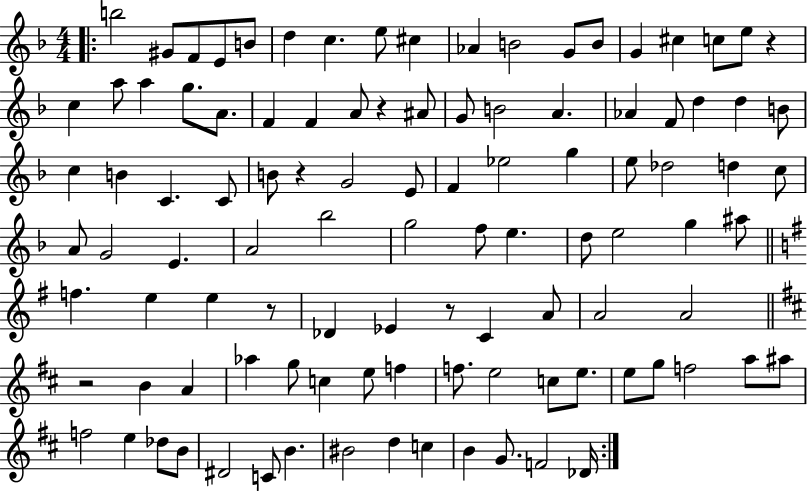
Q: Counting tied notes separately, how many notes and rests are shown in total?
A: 105